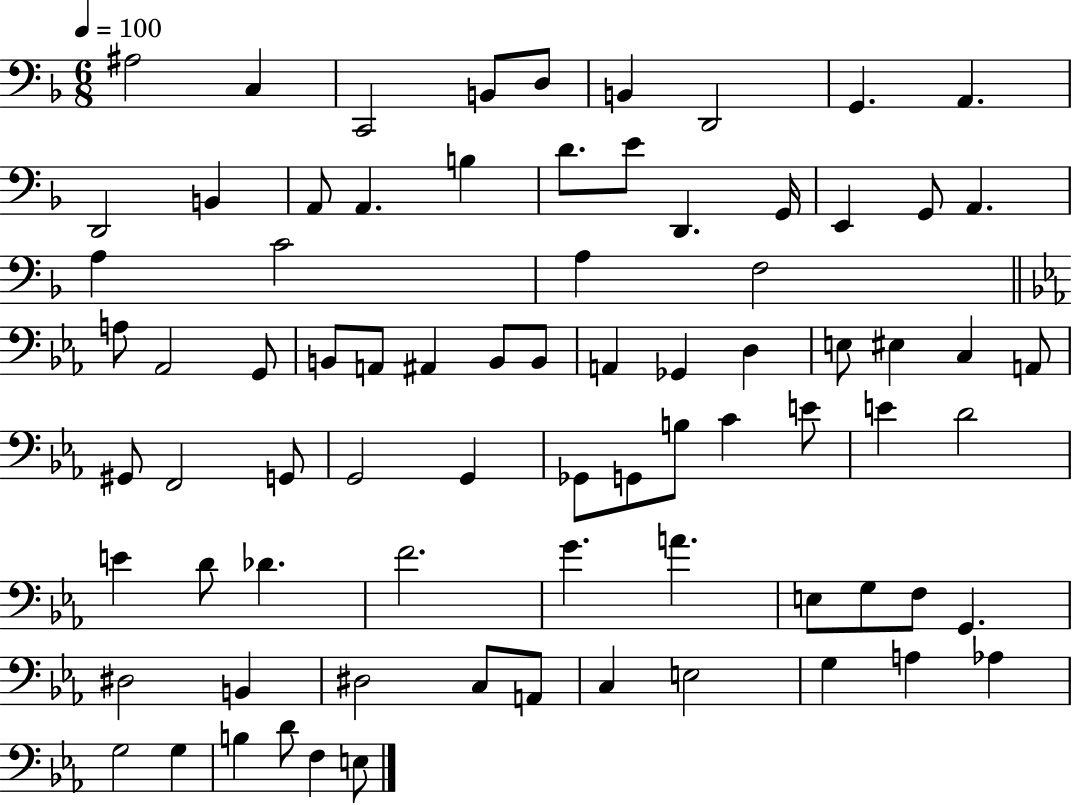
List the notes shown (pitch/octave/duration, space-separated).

A#3/h C3/q C2/h B2/e D3/e B2/q D2/h G2/q. A2/q. D2/h B2/q A2/e A2/q. B3/q D4/e. E4/e D2/q. G2/s E2/q G2/e A2/q. A3/q C4/h A3/q F3/h A3/e Ab2/h G2/e B2/e A2/e A#2/q B2/e B2/e A2/q Gb2/q D3/q E3/e E#3/q C3/q A2/e G#2/e F2/h G2/e G2/h G2/q Gb2/e G2/e B3/e C4/q E4/e E4/q D4/h E4/q D4/e Db4/q. F4/h. G4/q. A4/q. E3/e G3/e F3/e G2/q. D#3/h B2/q D#3/h C3/e A2/e C3/q E3/h G3/q A3/q Ab3/q G3/h G3/q B3/q D4/e F3/q E3/e